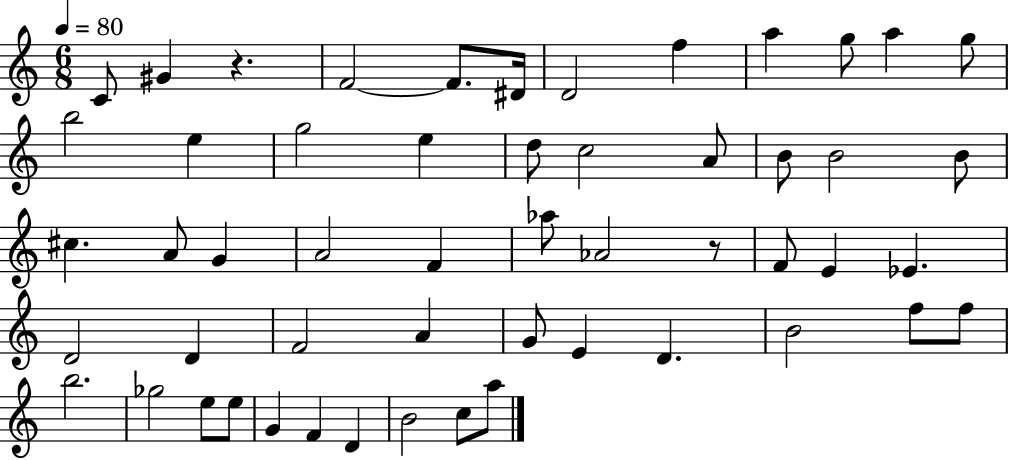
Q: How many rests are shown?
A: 2